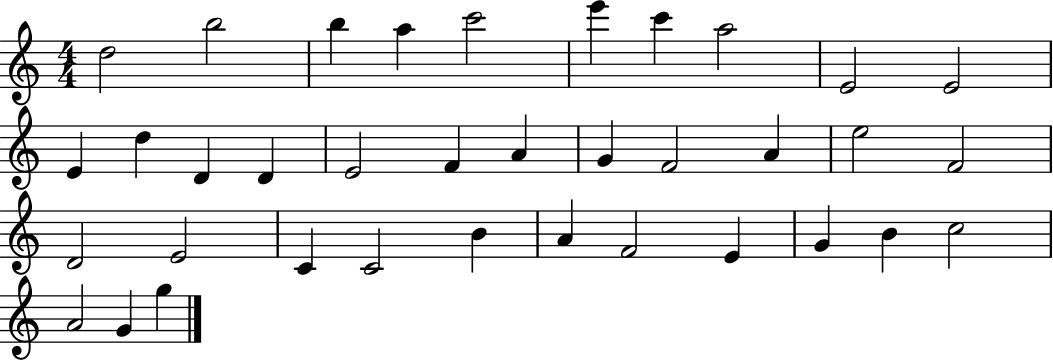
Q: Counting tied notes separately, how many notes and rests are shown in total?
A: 36